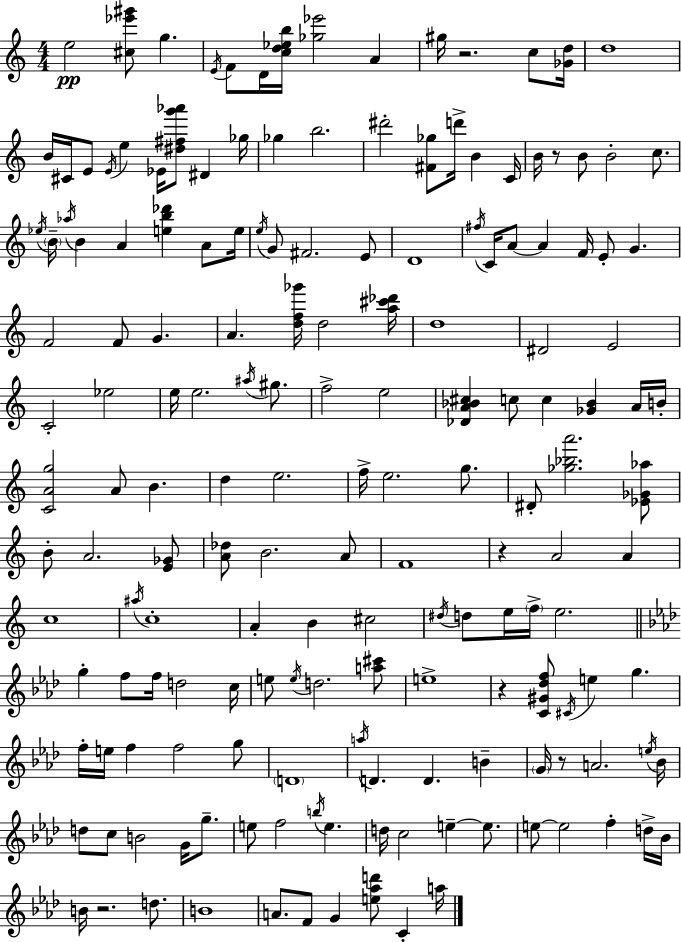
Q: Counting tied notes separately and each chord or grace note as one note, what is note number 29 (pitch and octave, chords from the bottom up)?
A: C4